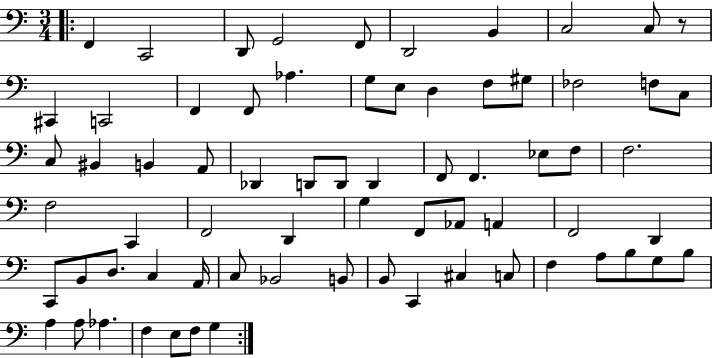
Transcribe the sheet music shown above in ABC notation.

X:1
T:
M:3/4
L:1/8
K:C clef=bass
|: F,,2 C,,4 | D,, G,,4 F,, | D,,4 B,,2 | C,4 C, z |
^C,,2 =C,,4 | F,,2 F,, _A,3 | G, E, D,2 F, ^G, | _F,4 =F, C, |
C, ^B,,2 =B,,2 A,, | _D,,2 =D,, =D,, =D,,2 | F,, F,,3 _E, F, | F,6 |
F,4 C,,2 | F,,4 D,,2 | G,2 F,, _A,, =A,,2 | F,,4 D,,2 |
C,, B,, D,3/2 C,2 A,,/2 | C, _B,,4 =B,, | B,, C,,2 ^C,2 =C, | F,2 A, B, G, B, |
A,2 A, _A,3 | F,2 E, F, G,2 :|